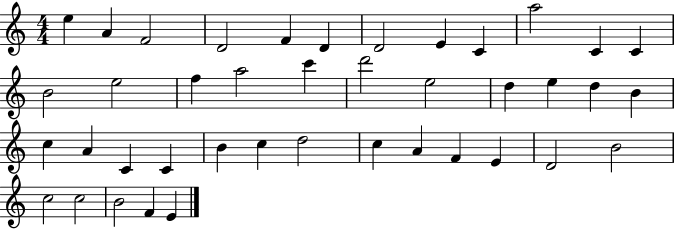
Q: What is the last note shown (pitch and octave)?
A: E4